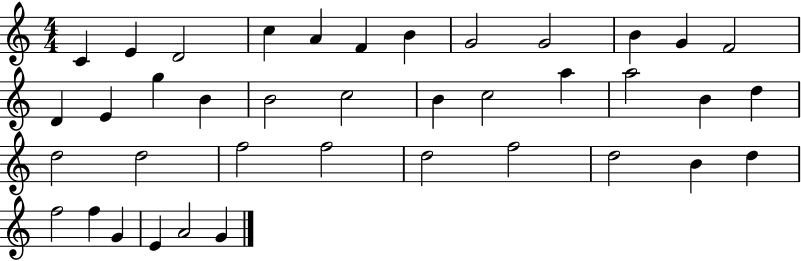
{
  \clef treble
  \numericTimeSignature
  \time 4/4
  \key c \major
  c'4 e'4 d'2 | c''4 a'4 f'4 b'4 | g'2 g'2 | b'4 g'4 f'2 | \break d'4 e'4 g''4 b'4 | b'2 c''2 | b'4 c''2 a''4 | a''2 b'4 d''4 | \break d''2 d''2 | f''2 f''2 | d''2 f''2 | d''2 b'4 d''4 | \break f''2 f''4 g'4 | e'4 a'2 g'4 | \bar "|."
}